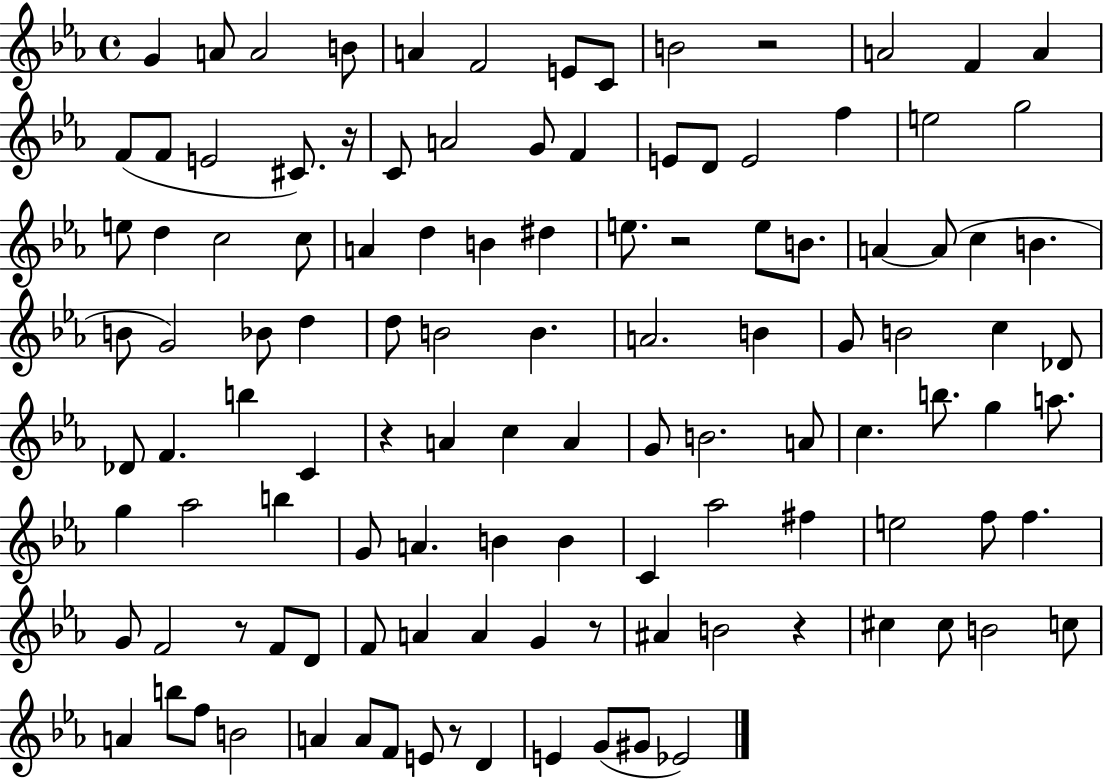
{
  \clef treble
  \time 4/4
  \defaultTimeSignature
  \key ees \major
  g'4 a'8 a'2 b'8 | a'4 f'2 e'8 c'8 | b'2 r2 | a'2 f'4 a'4 | \break f'8( f'8 e'2 cis'8.) r16 | c'8 a'2 g'8 f'4 | e'8 d'8 e'2 f''4 | e''2 g''2 | \break e''8 d''4 c''2 c''8 | a'4 d''4 b'4 dis''4 | e''8. r2 e''8 b'8. | a'4~ a'8( c''4 b'4. | \break b'8 g'2) bes'8 d''4 | d''8 b'2 b'4. | a'2. b'4 | g'8 b'2 c''4 des'8 | \break des'8 f'4. b''4 c'4 | r4 a'4 c''4 a'4 | g'8 b'2. a'8 | c''4. b''8. g''4 a''8. | \break g''4 aes''2 b''4 | g'8 a'4. b'4 b'4 | c'4 aes''2 fis''4 | e''2 f''8 f''4. | \break g'8 f'2 r8 f'8 d'8 | f'8 a'4 a'4 g'4 r8 | ais'4 b'2 r4 | cis''4 cis''8 b'2 c''8 | \break a'4 b''8 f''8 b'2 | a'4 a'8 f'8 e'8 r8 d'4 | e'4 g'8( gis'8 ees'2) | \bar "|."
}